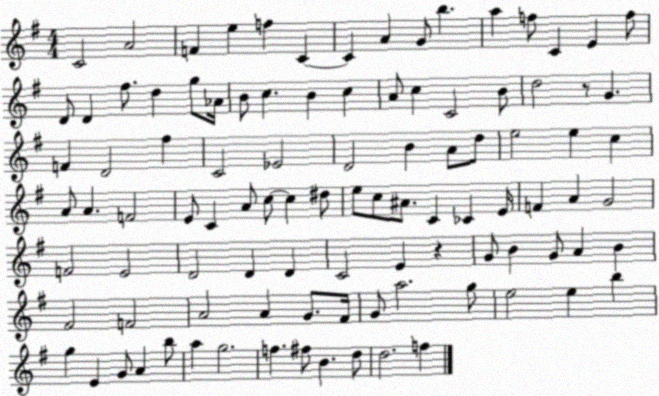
X:1
T:
M:4/4
L:1/8
K:G
C4 A4 | =F2 e2 =f2 C2- | C2 A2 G b3 | a2 =f C2 E2 =f |
D D2 f3/2 d2 g _A/2 | B c3 B2 c2 | A c2 C4 B | d4 z G3 |
=F2 D4 ^f2 | C4 _E4 | D4 B2 A d | e4 e2 c2 |
A A3 =F4 | E C2 A c- c2 ^d | e c ^A3/2 C2 _C2 E/2 | =F2 A2 G4 |
=F4 E4 | D4 D2 D2 | C4 E2 z2 | G B2 G A2 B2 |
F4 =F4 | A4 A2 G3/2 F/2 | G a6 g | e4 e2 b2 |
g2 E2 G A2 b | a2 g6 | =f3 ^f B3 d | d6 =f2 |]